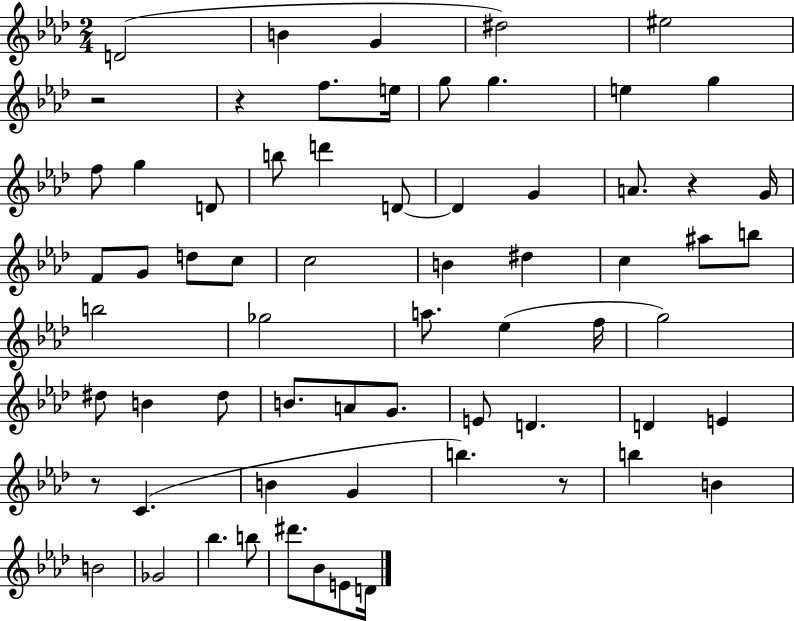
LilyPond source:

{
  \clef treble
  \numericTimeSignature
  \time 2/4
  \key aes \major
  d'2( | b'4 g'4 | dis''2) | eis''2 | \break r2 | r4 f''8. e''16 | g''8 g''4. | e''4 g''4 | \break f''8 g''4 d'8 | b''8 d'''4 d'8~ | d'4 g'4 | a'8. r4 g'16 | \break f'8 g'8 d''8 c''8 | c''2 | b'4 dis''4 | c''4 ais''8 b''8 | \break b''2 | ges''2 | a''8. ees''4( f''16 | g''2) | \break dis''8 b'4 dis''8 | b'8. a'8 g'8. | e'8 d'4. | d'4 e'4 | \break r8 c'4.( | b'4 g'4 | b''4.) r8 | b''4 b'4 | \break b'2 | ges'2 | bes''4. b''8 | dis'''8. bes'8 e'8 d'16 | \break \bar "|."
}